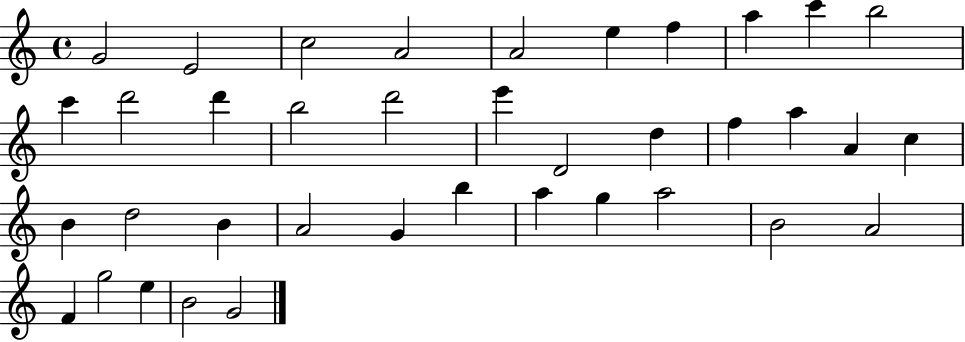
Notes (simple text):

G4/h E4/h C5/h A4/h A4/h E5/q F5/q A5/q C6/q B5/h C6/q D6/h D6/q B5/h D6/h E6/q D4/h D5/q F5/q A5/q A4/q C5/q B4/q D5/h B4/q A4/h G4/q B5/q A5/q G5/q A5/h B4/h A4/h F4/q G5/h E5/q B4/h G4/h